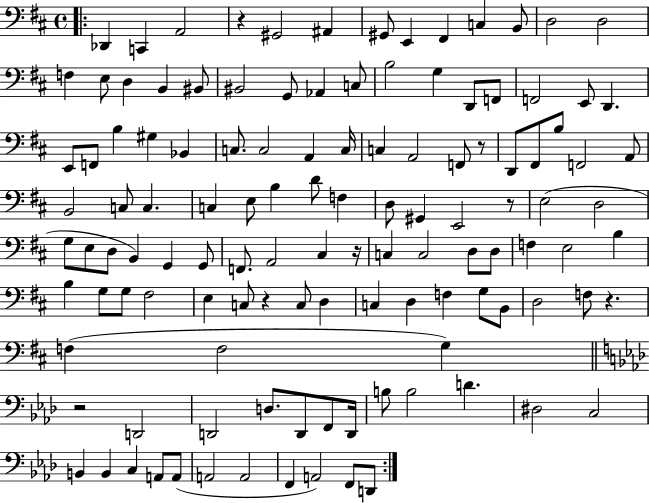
X:1
T:
M:C
L:1/8
K:D clef=bass
|: _D,,2 =C,,2 A,,4 | z2 ^G,,4 ^A,,2 | ^G,, E,,2 F,,2 =C,2 B,, | D,4 D,4 |
=F,2 E, D,2 B,,2 ^B,, | ^B,,4 G,, _A,,2 =C, | B,4 G,2 D,, =F,, | =F,,4 E,, D,,3 |
E,, =F,, B,2 ^G,2 _B,,2 | =C,3/2 =C,4 A,,2 =C,/2 | =C,2 A,,4 =F,, z | D,, F,, B, =F,,4 A,, |
B,,4 =C, =C,3 | =C,2 E, B,2 D =F,2 | D, ^G,,2 E,,4 z | (E,4 D,4 |
G, E, D, B,,2) G,,2 G,, | =F,,3/2 A,,4 C,2 z/2 | =C,2 =C,4 D, D, | =F,2 E,4 B,2 |
B,2 G, G, F,4 | E,2 =C, z2 =C, D,2 | =C,2 D,2 =F,2 G, B,, | D,4 =F, z3 |
(=F,2 =F,4 G,2) ||
K:Ab clef=bass
z4 =D,,4 | =D,,4 =D,3/2 =D,, F,, =D,,/2 | =B, =B,4 =D3 | ^D,4 C,4 |
=B,,2 =B,,2 C,2 =A,, (=A,, | =A,,4 =A,,4 | F,,2 =A,,4) F,, =D,, :|